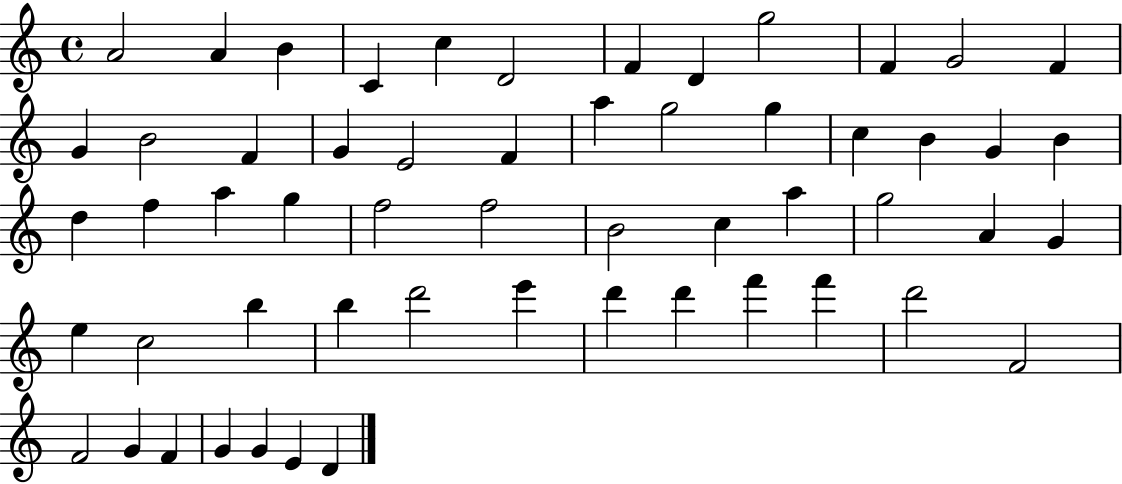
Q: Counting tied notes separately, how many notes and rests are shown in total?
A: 56